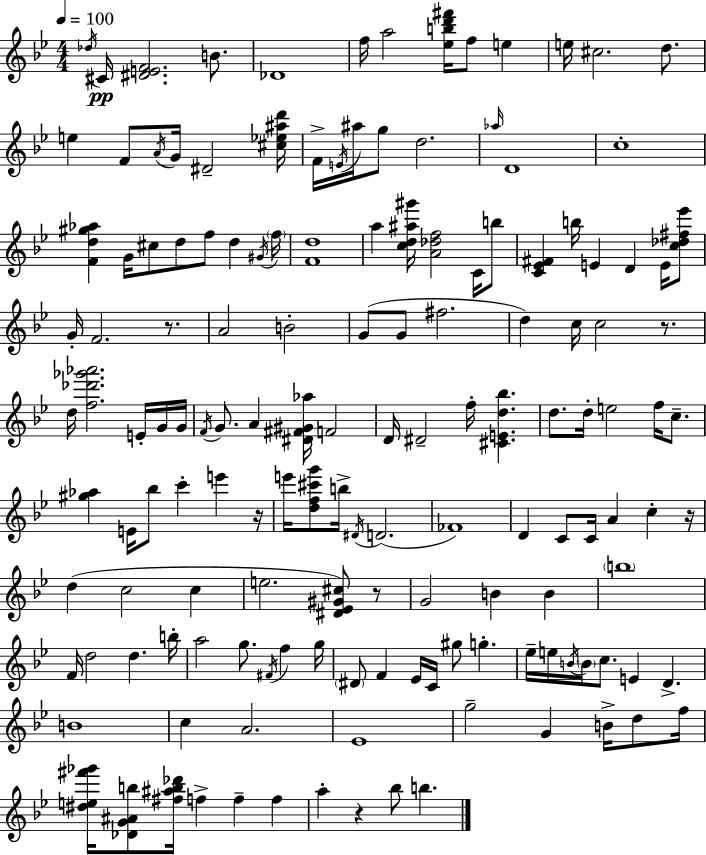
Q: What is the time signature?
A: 4/4